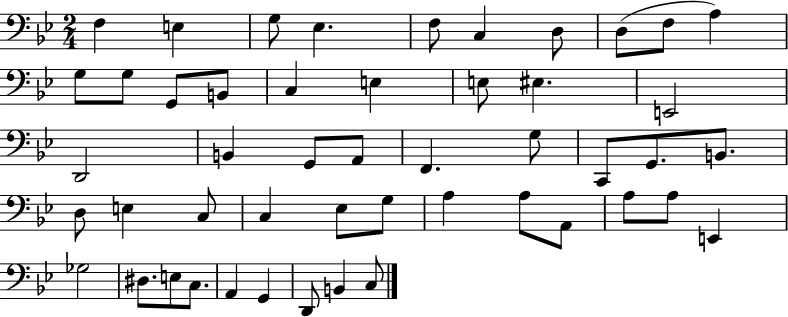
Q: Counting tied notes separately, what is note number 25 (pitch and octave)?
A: G3